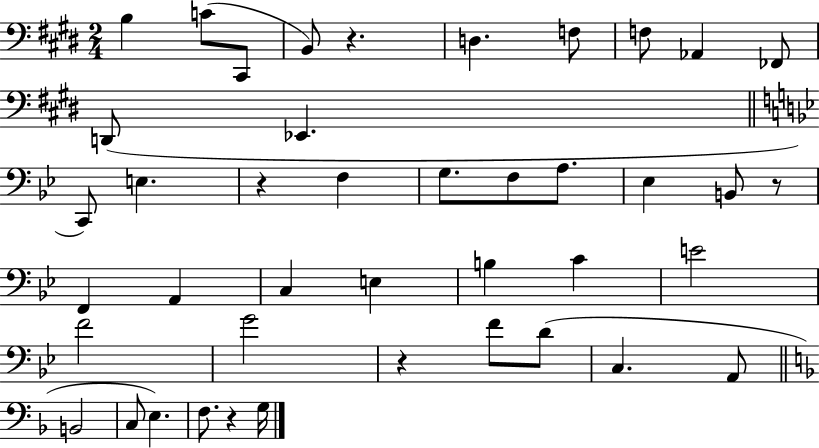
{
  \clef bass
  \numericTimeSignature
  \time 2/4
  \key e \major
  b4 c'8( cis,8 | b,8) r4. | d4. f8 | f8 aes,4 fes,8 | \break d,8( ees,4. | \bar "||" \break \key g \minor c,8) e4. | r4 f4 | g8. f8 a8. | ees4 b,8 r8 | \break f,4 a,4 | c4 e4 | b4 c'4 | e'2 | \break f'2 | g'2 | r4 f'8 d'8( | c4. a,8 | \break \bar "||" \break \key f \major b,2 | c8 e4.) | f8. r4 g16 | \bar "|."
}